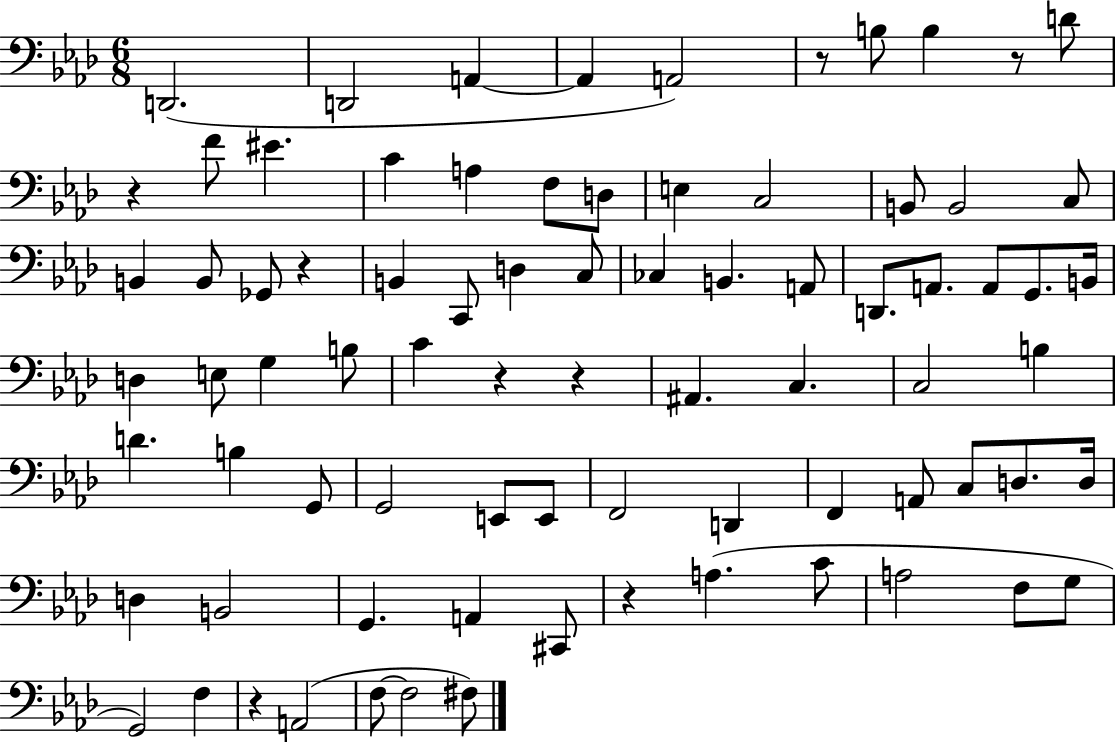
{
  \clef bass
  \numericTimeSignature
  \time 6/8
  \key aes \major
  d,2.( | d,2 a,4~ | a,4 a,2) | r8 b8 b4 r8 d'8 | \break r4 f'8 eis'4. | c'4 a4 f8 d8 | e4 c2 | b,8 b,2 c8 | \break b,4 b,8 ges,8 r4 | b,4 c,8 d4 c8 | ces4 b,4. a,8 | d,8. a,8. a,8 g,8. b,16 | \break d4 e8 g4 b8 | c'4 r4 r4 | ais,4. c4. | c2 b4 | \break d'4. b4 g,8 | g,2 e,8 e,8 | f,2 d,4 | f,4 a,8 c8 d8. d16 | \break d4 b,2 | g,4. a,4 cis,8 | r4 a4.( c'8 | a2 f8 g8 | \break g,2) f4 | r4 a,2( | f8~ f2 fis8) | \bar "|."
}